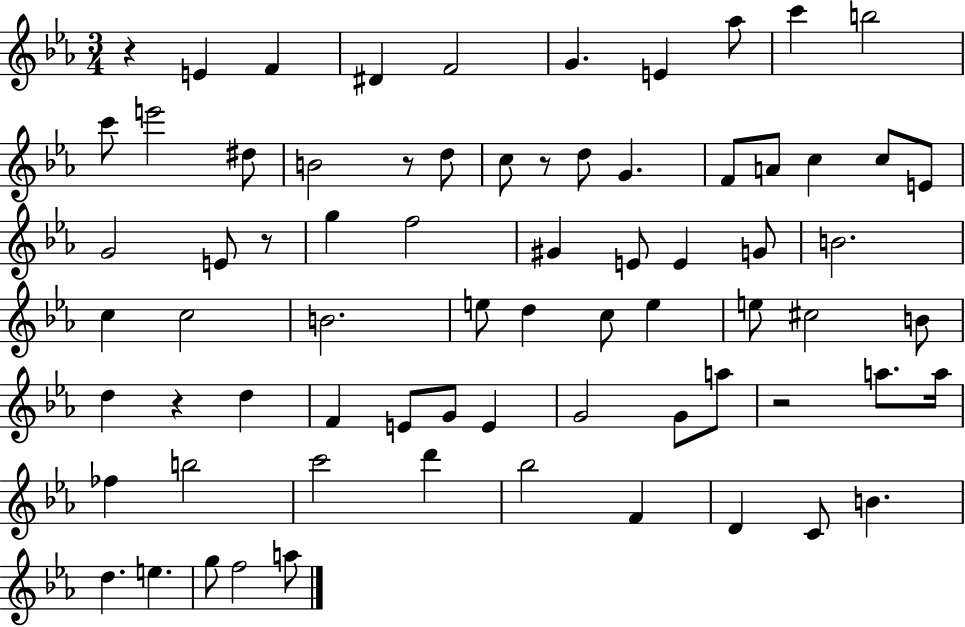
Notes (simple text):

R/q E4/q F4/q D#4/q F4/h G4/q. E4/q Ab5/e C6/q B5/h C6/e E6/h D#5/e B4/h R/e D5/e C5/e R/e D5/e G4/q. F4/e A4/e C5/q C5/e E4/e G4/h E4/e R/e G5/q F5/h G#4/q E4/e E4/q G4/e B4/h. C5/q C5/h B4/h. E5/e D5/q C5/e E5/q E5/e C#5/h B4/e D5/q R/q D5/q F4/q E4/e G4/e E4/q G4/h G4/e A5/e R/h A5/e. A5/s Fb5/q B5/h C6/h D6/q Bb5/h F4/q D4/q C4/e B4/q. D5/q. E5/q. G5/e F5/h A5/e